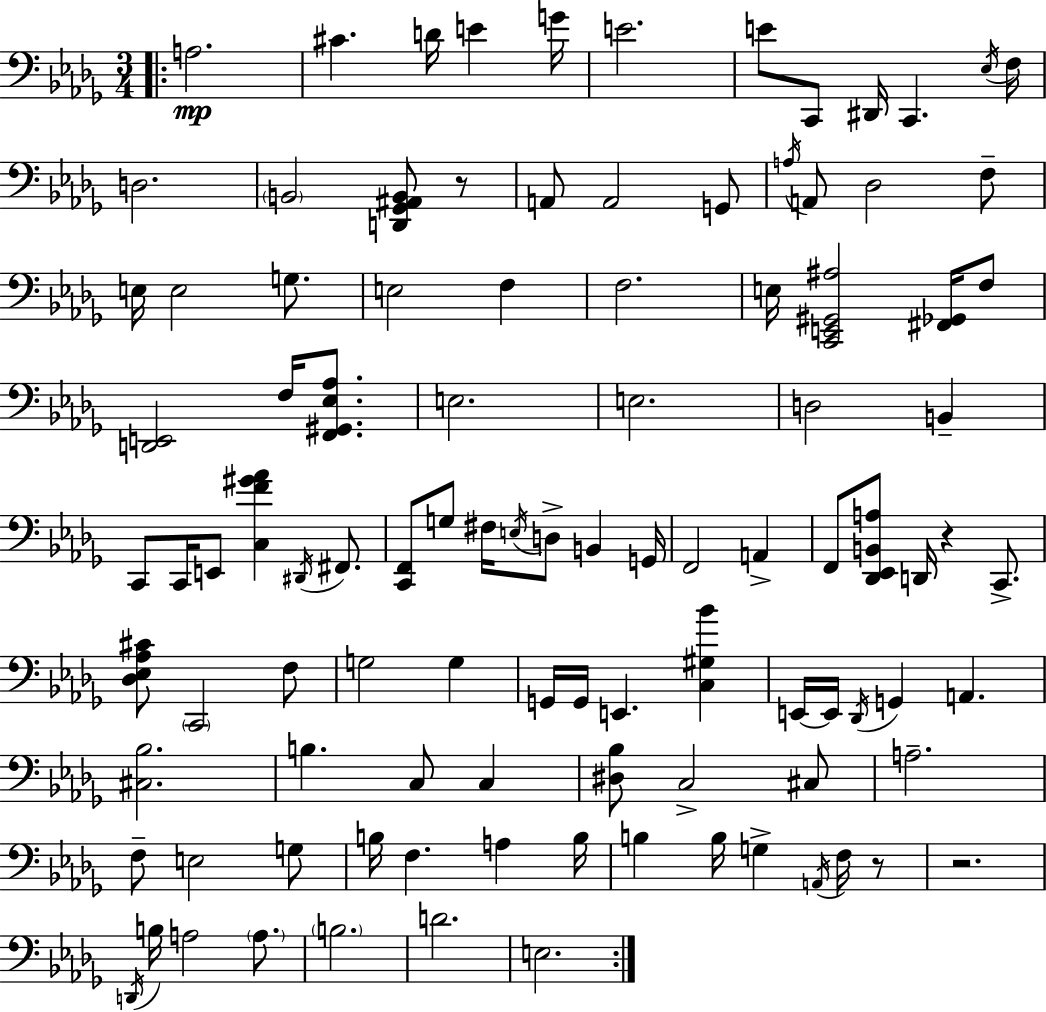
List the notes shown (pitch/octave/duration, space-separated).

A3/h. C#4/q. D4/s E4/q G4/s E4/h. E4/e C2/e D#2/s C2/q. {Eb3/s} F3/s D3/h. B2/h [D2,Gb2,A#2,B2]/e R/e A2/e A2/h G2/e {A3/s} A2/e Db3/h F3/e E3/s E3/h G3/e. E3/h F3/q F3/h. E3/s [C2,E2,G#2,A#3]/h [F#2,Gb2]/s F3/e [D2,E2]/h F3/s [F2,G#2,Eb3,Ab3]/e. E3/h. E3/h. D3/h B2/q C2/e C2/s E2/e [C3,F4,G#4,Ab4]/q {D#2/s} F#2/e. [C2,F2]/e G3/e F#3/s {E3/s} D3/e B2/q G2/s F2/h A2/q F2/e [Db2,Eb2,B2,A3]/e D2/s R/q C2/e. [Db3,Eb3,Ab3,C#4]/e C2/h F3/e G3/h G3/q G2/s G2/s E2/q. [C3,G#3,Bb4]/q E2/s E2/s {Db2/s} G2/q A2/q. [C#3,Bb3]/h. B3/q. C3/e C3/q [D#3,Bb3]/e C3/h C#3/e A3/h. F3/e E3/h G3/e B3/s F3/q. A3/q B3/s B3/q B3/s G3/q {A2/s} F3/s R/e R/h. {D2/s} B3/s A3/h A3/e. B3/h. D4/h. E3/h.